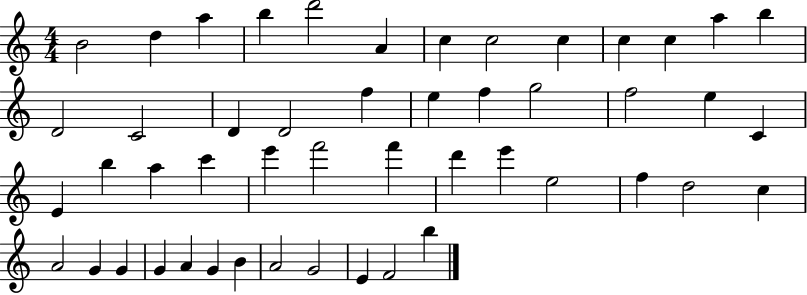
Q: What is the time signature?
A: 4/4